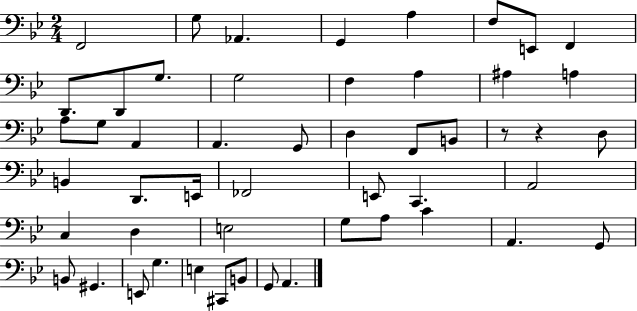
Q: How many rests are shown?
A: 2